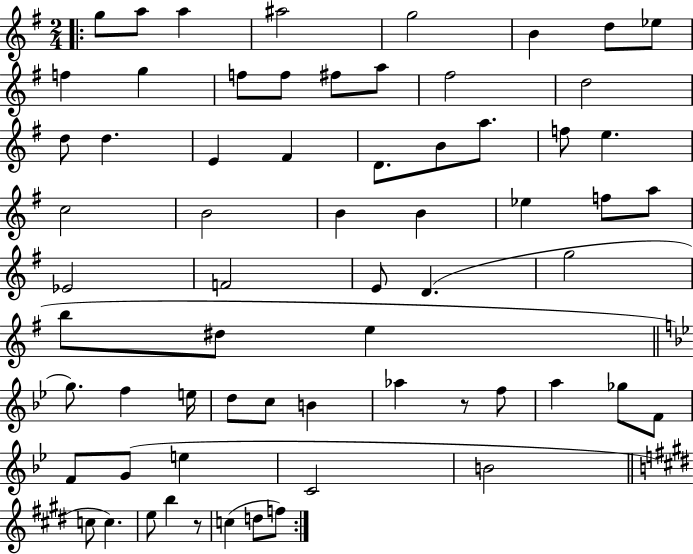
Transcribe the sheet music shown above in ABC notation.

X:1
T:
M:2/4
L:1/8
K:G
|: g a a2 | ^a4 | g4 | B2 d _e |
=f2 g2 | =f =f ^f a | f4 | d4 |
d d3 | E2 F2 | D3/2 B a3/2 | =f e3 |
c4 | B4 | B2 B2 | _e2 =f a |
_E4 | =F4 | E (D3 | g4 |
b ^d e2 ||
K:Bb
g3/2) f2 =e/2 | d c =B2 | _a2 z f | a2 _g F |
F (G =e2 | C4 | =B4 ||
K:E
=c =c3) | e b2 z | (=c2 =d =f) :|